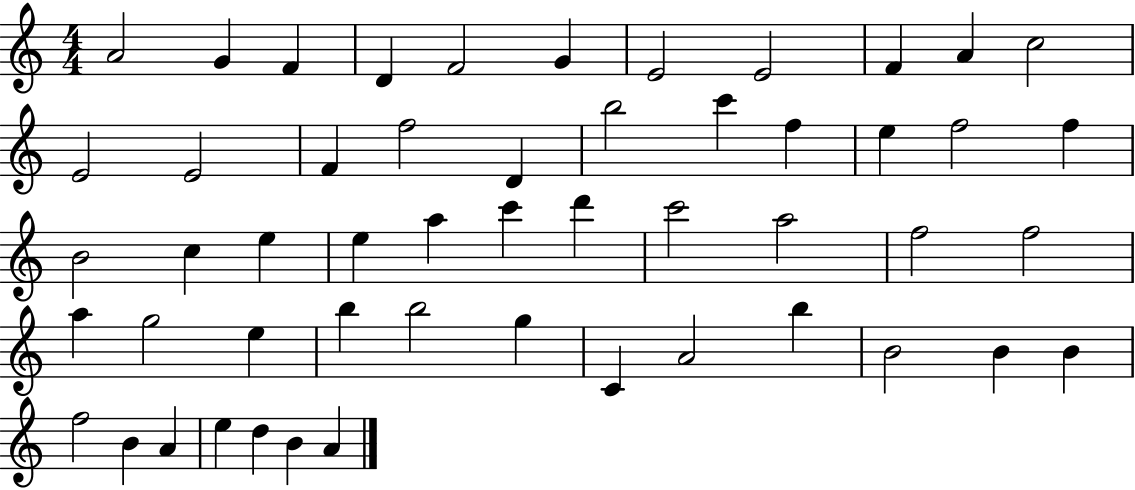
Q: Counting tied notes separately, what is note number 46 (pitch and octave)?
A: F5